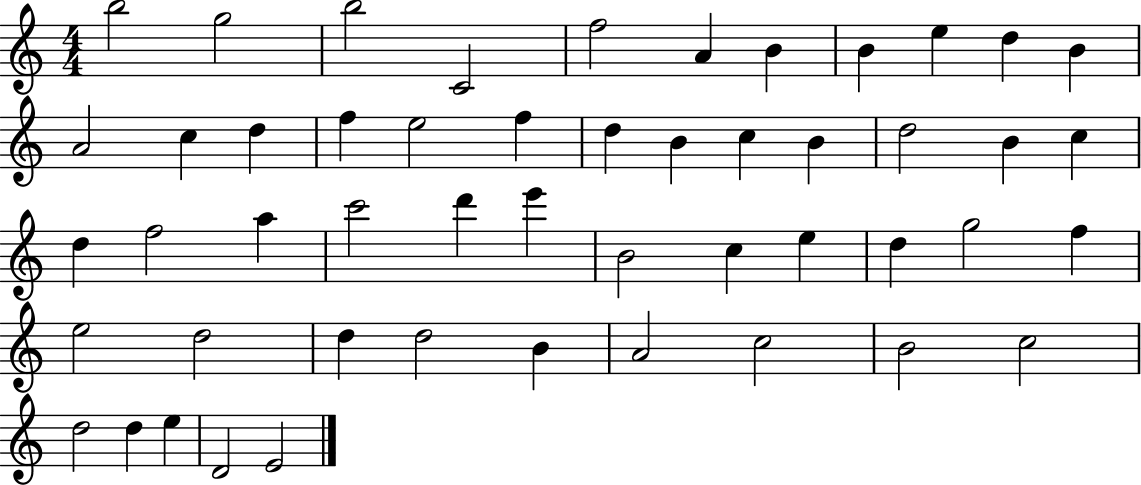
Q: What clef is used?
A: treble